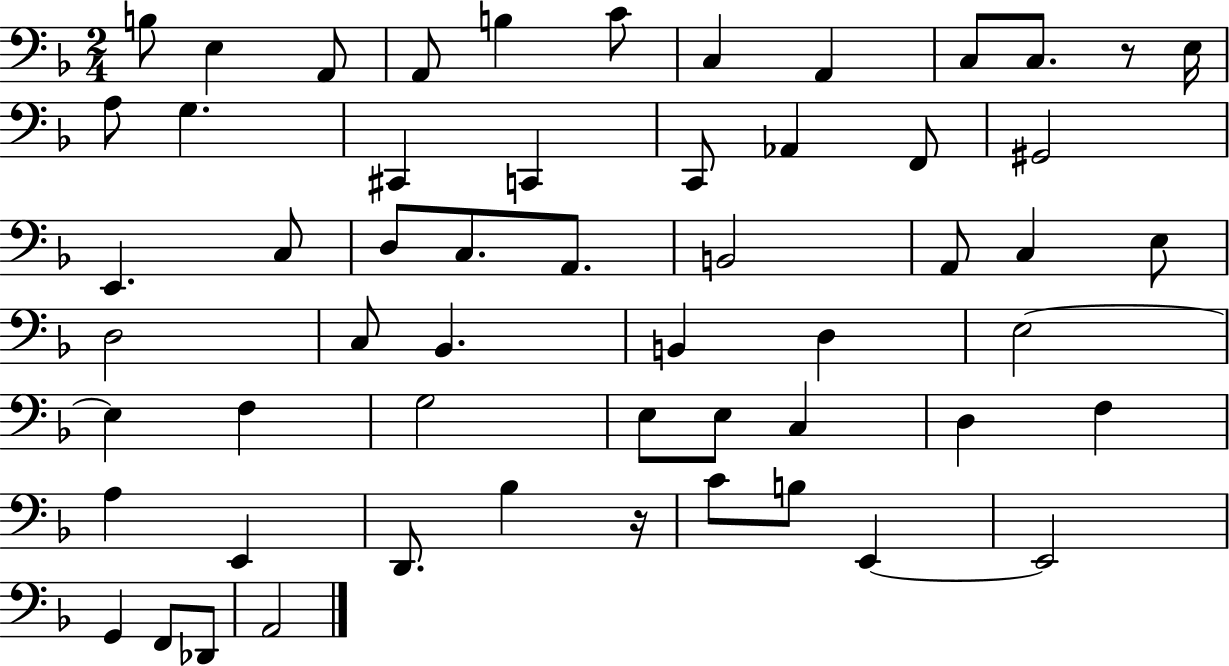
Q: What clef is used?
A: bass